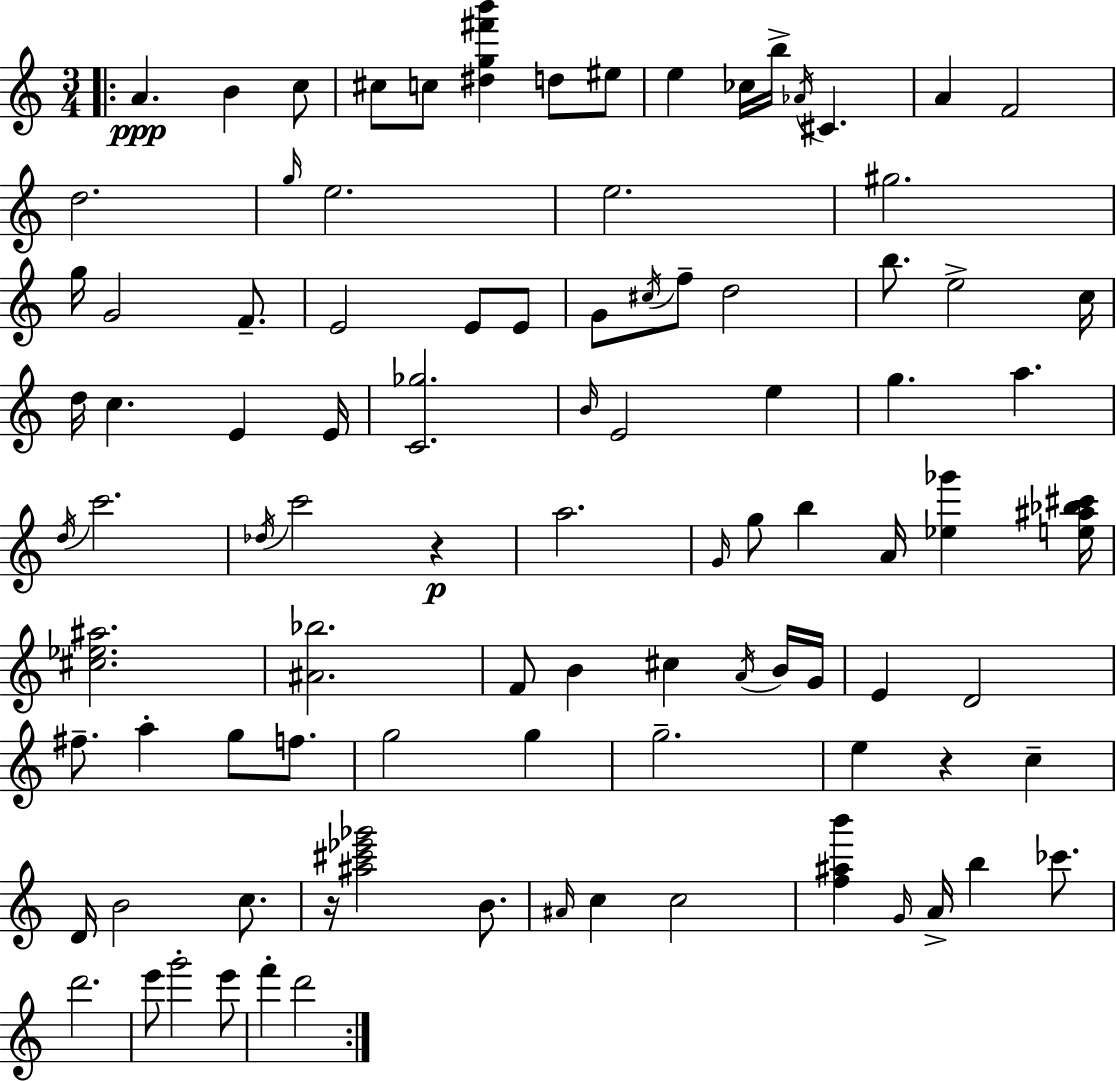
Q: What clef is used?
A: treble